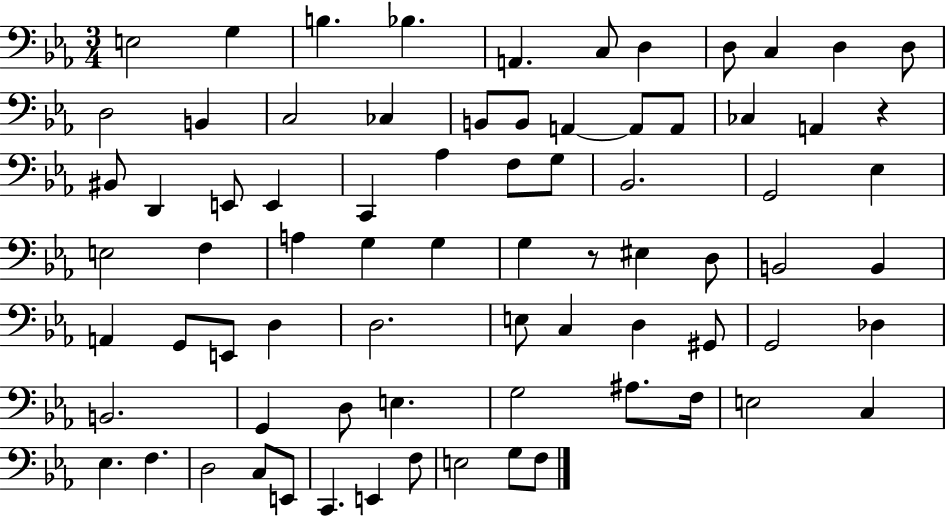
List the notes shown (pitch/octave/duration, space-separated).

E3/h G3/q B3/q. Bb3/q. A2/q. C3/e D3/q D3/e C3/q D3/q D3/e D3/h B2/q C3/h Cb3/q B2/e B2/e A2/q A2/e A2/e Cb3/q A2/q R/q B#2/e D2/q E2/e E2/q C2/q Ab3/q F3/e G3/e Bb2/h. G2/h Eb3/q E3/h F3/q A3/q G3/q G3/q G3/q R/e E#3/q D3/e B2/h B2/q A2/q G2/e E2/e D3/q D3/h. E3/e C3/q D3/q G#2/e G2/h Db3/q B2/h. G2/q D3/e E3/q. G3/h A#3/e. F3/s E3/h C3/q Eb3/q. F3/q. D3/h C3/e E2/e C2/q. E2/q F3/e E3/h G3/e F3/e